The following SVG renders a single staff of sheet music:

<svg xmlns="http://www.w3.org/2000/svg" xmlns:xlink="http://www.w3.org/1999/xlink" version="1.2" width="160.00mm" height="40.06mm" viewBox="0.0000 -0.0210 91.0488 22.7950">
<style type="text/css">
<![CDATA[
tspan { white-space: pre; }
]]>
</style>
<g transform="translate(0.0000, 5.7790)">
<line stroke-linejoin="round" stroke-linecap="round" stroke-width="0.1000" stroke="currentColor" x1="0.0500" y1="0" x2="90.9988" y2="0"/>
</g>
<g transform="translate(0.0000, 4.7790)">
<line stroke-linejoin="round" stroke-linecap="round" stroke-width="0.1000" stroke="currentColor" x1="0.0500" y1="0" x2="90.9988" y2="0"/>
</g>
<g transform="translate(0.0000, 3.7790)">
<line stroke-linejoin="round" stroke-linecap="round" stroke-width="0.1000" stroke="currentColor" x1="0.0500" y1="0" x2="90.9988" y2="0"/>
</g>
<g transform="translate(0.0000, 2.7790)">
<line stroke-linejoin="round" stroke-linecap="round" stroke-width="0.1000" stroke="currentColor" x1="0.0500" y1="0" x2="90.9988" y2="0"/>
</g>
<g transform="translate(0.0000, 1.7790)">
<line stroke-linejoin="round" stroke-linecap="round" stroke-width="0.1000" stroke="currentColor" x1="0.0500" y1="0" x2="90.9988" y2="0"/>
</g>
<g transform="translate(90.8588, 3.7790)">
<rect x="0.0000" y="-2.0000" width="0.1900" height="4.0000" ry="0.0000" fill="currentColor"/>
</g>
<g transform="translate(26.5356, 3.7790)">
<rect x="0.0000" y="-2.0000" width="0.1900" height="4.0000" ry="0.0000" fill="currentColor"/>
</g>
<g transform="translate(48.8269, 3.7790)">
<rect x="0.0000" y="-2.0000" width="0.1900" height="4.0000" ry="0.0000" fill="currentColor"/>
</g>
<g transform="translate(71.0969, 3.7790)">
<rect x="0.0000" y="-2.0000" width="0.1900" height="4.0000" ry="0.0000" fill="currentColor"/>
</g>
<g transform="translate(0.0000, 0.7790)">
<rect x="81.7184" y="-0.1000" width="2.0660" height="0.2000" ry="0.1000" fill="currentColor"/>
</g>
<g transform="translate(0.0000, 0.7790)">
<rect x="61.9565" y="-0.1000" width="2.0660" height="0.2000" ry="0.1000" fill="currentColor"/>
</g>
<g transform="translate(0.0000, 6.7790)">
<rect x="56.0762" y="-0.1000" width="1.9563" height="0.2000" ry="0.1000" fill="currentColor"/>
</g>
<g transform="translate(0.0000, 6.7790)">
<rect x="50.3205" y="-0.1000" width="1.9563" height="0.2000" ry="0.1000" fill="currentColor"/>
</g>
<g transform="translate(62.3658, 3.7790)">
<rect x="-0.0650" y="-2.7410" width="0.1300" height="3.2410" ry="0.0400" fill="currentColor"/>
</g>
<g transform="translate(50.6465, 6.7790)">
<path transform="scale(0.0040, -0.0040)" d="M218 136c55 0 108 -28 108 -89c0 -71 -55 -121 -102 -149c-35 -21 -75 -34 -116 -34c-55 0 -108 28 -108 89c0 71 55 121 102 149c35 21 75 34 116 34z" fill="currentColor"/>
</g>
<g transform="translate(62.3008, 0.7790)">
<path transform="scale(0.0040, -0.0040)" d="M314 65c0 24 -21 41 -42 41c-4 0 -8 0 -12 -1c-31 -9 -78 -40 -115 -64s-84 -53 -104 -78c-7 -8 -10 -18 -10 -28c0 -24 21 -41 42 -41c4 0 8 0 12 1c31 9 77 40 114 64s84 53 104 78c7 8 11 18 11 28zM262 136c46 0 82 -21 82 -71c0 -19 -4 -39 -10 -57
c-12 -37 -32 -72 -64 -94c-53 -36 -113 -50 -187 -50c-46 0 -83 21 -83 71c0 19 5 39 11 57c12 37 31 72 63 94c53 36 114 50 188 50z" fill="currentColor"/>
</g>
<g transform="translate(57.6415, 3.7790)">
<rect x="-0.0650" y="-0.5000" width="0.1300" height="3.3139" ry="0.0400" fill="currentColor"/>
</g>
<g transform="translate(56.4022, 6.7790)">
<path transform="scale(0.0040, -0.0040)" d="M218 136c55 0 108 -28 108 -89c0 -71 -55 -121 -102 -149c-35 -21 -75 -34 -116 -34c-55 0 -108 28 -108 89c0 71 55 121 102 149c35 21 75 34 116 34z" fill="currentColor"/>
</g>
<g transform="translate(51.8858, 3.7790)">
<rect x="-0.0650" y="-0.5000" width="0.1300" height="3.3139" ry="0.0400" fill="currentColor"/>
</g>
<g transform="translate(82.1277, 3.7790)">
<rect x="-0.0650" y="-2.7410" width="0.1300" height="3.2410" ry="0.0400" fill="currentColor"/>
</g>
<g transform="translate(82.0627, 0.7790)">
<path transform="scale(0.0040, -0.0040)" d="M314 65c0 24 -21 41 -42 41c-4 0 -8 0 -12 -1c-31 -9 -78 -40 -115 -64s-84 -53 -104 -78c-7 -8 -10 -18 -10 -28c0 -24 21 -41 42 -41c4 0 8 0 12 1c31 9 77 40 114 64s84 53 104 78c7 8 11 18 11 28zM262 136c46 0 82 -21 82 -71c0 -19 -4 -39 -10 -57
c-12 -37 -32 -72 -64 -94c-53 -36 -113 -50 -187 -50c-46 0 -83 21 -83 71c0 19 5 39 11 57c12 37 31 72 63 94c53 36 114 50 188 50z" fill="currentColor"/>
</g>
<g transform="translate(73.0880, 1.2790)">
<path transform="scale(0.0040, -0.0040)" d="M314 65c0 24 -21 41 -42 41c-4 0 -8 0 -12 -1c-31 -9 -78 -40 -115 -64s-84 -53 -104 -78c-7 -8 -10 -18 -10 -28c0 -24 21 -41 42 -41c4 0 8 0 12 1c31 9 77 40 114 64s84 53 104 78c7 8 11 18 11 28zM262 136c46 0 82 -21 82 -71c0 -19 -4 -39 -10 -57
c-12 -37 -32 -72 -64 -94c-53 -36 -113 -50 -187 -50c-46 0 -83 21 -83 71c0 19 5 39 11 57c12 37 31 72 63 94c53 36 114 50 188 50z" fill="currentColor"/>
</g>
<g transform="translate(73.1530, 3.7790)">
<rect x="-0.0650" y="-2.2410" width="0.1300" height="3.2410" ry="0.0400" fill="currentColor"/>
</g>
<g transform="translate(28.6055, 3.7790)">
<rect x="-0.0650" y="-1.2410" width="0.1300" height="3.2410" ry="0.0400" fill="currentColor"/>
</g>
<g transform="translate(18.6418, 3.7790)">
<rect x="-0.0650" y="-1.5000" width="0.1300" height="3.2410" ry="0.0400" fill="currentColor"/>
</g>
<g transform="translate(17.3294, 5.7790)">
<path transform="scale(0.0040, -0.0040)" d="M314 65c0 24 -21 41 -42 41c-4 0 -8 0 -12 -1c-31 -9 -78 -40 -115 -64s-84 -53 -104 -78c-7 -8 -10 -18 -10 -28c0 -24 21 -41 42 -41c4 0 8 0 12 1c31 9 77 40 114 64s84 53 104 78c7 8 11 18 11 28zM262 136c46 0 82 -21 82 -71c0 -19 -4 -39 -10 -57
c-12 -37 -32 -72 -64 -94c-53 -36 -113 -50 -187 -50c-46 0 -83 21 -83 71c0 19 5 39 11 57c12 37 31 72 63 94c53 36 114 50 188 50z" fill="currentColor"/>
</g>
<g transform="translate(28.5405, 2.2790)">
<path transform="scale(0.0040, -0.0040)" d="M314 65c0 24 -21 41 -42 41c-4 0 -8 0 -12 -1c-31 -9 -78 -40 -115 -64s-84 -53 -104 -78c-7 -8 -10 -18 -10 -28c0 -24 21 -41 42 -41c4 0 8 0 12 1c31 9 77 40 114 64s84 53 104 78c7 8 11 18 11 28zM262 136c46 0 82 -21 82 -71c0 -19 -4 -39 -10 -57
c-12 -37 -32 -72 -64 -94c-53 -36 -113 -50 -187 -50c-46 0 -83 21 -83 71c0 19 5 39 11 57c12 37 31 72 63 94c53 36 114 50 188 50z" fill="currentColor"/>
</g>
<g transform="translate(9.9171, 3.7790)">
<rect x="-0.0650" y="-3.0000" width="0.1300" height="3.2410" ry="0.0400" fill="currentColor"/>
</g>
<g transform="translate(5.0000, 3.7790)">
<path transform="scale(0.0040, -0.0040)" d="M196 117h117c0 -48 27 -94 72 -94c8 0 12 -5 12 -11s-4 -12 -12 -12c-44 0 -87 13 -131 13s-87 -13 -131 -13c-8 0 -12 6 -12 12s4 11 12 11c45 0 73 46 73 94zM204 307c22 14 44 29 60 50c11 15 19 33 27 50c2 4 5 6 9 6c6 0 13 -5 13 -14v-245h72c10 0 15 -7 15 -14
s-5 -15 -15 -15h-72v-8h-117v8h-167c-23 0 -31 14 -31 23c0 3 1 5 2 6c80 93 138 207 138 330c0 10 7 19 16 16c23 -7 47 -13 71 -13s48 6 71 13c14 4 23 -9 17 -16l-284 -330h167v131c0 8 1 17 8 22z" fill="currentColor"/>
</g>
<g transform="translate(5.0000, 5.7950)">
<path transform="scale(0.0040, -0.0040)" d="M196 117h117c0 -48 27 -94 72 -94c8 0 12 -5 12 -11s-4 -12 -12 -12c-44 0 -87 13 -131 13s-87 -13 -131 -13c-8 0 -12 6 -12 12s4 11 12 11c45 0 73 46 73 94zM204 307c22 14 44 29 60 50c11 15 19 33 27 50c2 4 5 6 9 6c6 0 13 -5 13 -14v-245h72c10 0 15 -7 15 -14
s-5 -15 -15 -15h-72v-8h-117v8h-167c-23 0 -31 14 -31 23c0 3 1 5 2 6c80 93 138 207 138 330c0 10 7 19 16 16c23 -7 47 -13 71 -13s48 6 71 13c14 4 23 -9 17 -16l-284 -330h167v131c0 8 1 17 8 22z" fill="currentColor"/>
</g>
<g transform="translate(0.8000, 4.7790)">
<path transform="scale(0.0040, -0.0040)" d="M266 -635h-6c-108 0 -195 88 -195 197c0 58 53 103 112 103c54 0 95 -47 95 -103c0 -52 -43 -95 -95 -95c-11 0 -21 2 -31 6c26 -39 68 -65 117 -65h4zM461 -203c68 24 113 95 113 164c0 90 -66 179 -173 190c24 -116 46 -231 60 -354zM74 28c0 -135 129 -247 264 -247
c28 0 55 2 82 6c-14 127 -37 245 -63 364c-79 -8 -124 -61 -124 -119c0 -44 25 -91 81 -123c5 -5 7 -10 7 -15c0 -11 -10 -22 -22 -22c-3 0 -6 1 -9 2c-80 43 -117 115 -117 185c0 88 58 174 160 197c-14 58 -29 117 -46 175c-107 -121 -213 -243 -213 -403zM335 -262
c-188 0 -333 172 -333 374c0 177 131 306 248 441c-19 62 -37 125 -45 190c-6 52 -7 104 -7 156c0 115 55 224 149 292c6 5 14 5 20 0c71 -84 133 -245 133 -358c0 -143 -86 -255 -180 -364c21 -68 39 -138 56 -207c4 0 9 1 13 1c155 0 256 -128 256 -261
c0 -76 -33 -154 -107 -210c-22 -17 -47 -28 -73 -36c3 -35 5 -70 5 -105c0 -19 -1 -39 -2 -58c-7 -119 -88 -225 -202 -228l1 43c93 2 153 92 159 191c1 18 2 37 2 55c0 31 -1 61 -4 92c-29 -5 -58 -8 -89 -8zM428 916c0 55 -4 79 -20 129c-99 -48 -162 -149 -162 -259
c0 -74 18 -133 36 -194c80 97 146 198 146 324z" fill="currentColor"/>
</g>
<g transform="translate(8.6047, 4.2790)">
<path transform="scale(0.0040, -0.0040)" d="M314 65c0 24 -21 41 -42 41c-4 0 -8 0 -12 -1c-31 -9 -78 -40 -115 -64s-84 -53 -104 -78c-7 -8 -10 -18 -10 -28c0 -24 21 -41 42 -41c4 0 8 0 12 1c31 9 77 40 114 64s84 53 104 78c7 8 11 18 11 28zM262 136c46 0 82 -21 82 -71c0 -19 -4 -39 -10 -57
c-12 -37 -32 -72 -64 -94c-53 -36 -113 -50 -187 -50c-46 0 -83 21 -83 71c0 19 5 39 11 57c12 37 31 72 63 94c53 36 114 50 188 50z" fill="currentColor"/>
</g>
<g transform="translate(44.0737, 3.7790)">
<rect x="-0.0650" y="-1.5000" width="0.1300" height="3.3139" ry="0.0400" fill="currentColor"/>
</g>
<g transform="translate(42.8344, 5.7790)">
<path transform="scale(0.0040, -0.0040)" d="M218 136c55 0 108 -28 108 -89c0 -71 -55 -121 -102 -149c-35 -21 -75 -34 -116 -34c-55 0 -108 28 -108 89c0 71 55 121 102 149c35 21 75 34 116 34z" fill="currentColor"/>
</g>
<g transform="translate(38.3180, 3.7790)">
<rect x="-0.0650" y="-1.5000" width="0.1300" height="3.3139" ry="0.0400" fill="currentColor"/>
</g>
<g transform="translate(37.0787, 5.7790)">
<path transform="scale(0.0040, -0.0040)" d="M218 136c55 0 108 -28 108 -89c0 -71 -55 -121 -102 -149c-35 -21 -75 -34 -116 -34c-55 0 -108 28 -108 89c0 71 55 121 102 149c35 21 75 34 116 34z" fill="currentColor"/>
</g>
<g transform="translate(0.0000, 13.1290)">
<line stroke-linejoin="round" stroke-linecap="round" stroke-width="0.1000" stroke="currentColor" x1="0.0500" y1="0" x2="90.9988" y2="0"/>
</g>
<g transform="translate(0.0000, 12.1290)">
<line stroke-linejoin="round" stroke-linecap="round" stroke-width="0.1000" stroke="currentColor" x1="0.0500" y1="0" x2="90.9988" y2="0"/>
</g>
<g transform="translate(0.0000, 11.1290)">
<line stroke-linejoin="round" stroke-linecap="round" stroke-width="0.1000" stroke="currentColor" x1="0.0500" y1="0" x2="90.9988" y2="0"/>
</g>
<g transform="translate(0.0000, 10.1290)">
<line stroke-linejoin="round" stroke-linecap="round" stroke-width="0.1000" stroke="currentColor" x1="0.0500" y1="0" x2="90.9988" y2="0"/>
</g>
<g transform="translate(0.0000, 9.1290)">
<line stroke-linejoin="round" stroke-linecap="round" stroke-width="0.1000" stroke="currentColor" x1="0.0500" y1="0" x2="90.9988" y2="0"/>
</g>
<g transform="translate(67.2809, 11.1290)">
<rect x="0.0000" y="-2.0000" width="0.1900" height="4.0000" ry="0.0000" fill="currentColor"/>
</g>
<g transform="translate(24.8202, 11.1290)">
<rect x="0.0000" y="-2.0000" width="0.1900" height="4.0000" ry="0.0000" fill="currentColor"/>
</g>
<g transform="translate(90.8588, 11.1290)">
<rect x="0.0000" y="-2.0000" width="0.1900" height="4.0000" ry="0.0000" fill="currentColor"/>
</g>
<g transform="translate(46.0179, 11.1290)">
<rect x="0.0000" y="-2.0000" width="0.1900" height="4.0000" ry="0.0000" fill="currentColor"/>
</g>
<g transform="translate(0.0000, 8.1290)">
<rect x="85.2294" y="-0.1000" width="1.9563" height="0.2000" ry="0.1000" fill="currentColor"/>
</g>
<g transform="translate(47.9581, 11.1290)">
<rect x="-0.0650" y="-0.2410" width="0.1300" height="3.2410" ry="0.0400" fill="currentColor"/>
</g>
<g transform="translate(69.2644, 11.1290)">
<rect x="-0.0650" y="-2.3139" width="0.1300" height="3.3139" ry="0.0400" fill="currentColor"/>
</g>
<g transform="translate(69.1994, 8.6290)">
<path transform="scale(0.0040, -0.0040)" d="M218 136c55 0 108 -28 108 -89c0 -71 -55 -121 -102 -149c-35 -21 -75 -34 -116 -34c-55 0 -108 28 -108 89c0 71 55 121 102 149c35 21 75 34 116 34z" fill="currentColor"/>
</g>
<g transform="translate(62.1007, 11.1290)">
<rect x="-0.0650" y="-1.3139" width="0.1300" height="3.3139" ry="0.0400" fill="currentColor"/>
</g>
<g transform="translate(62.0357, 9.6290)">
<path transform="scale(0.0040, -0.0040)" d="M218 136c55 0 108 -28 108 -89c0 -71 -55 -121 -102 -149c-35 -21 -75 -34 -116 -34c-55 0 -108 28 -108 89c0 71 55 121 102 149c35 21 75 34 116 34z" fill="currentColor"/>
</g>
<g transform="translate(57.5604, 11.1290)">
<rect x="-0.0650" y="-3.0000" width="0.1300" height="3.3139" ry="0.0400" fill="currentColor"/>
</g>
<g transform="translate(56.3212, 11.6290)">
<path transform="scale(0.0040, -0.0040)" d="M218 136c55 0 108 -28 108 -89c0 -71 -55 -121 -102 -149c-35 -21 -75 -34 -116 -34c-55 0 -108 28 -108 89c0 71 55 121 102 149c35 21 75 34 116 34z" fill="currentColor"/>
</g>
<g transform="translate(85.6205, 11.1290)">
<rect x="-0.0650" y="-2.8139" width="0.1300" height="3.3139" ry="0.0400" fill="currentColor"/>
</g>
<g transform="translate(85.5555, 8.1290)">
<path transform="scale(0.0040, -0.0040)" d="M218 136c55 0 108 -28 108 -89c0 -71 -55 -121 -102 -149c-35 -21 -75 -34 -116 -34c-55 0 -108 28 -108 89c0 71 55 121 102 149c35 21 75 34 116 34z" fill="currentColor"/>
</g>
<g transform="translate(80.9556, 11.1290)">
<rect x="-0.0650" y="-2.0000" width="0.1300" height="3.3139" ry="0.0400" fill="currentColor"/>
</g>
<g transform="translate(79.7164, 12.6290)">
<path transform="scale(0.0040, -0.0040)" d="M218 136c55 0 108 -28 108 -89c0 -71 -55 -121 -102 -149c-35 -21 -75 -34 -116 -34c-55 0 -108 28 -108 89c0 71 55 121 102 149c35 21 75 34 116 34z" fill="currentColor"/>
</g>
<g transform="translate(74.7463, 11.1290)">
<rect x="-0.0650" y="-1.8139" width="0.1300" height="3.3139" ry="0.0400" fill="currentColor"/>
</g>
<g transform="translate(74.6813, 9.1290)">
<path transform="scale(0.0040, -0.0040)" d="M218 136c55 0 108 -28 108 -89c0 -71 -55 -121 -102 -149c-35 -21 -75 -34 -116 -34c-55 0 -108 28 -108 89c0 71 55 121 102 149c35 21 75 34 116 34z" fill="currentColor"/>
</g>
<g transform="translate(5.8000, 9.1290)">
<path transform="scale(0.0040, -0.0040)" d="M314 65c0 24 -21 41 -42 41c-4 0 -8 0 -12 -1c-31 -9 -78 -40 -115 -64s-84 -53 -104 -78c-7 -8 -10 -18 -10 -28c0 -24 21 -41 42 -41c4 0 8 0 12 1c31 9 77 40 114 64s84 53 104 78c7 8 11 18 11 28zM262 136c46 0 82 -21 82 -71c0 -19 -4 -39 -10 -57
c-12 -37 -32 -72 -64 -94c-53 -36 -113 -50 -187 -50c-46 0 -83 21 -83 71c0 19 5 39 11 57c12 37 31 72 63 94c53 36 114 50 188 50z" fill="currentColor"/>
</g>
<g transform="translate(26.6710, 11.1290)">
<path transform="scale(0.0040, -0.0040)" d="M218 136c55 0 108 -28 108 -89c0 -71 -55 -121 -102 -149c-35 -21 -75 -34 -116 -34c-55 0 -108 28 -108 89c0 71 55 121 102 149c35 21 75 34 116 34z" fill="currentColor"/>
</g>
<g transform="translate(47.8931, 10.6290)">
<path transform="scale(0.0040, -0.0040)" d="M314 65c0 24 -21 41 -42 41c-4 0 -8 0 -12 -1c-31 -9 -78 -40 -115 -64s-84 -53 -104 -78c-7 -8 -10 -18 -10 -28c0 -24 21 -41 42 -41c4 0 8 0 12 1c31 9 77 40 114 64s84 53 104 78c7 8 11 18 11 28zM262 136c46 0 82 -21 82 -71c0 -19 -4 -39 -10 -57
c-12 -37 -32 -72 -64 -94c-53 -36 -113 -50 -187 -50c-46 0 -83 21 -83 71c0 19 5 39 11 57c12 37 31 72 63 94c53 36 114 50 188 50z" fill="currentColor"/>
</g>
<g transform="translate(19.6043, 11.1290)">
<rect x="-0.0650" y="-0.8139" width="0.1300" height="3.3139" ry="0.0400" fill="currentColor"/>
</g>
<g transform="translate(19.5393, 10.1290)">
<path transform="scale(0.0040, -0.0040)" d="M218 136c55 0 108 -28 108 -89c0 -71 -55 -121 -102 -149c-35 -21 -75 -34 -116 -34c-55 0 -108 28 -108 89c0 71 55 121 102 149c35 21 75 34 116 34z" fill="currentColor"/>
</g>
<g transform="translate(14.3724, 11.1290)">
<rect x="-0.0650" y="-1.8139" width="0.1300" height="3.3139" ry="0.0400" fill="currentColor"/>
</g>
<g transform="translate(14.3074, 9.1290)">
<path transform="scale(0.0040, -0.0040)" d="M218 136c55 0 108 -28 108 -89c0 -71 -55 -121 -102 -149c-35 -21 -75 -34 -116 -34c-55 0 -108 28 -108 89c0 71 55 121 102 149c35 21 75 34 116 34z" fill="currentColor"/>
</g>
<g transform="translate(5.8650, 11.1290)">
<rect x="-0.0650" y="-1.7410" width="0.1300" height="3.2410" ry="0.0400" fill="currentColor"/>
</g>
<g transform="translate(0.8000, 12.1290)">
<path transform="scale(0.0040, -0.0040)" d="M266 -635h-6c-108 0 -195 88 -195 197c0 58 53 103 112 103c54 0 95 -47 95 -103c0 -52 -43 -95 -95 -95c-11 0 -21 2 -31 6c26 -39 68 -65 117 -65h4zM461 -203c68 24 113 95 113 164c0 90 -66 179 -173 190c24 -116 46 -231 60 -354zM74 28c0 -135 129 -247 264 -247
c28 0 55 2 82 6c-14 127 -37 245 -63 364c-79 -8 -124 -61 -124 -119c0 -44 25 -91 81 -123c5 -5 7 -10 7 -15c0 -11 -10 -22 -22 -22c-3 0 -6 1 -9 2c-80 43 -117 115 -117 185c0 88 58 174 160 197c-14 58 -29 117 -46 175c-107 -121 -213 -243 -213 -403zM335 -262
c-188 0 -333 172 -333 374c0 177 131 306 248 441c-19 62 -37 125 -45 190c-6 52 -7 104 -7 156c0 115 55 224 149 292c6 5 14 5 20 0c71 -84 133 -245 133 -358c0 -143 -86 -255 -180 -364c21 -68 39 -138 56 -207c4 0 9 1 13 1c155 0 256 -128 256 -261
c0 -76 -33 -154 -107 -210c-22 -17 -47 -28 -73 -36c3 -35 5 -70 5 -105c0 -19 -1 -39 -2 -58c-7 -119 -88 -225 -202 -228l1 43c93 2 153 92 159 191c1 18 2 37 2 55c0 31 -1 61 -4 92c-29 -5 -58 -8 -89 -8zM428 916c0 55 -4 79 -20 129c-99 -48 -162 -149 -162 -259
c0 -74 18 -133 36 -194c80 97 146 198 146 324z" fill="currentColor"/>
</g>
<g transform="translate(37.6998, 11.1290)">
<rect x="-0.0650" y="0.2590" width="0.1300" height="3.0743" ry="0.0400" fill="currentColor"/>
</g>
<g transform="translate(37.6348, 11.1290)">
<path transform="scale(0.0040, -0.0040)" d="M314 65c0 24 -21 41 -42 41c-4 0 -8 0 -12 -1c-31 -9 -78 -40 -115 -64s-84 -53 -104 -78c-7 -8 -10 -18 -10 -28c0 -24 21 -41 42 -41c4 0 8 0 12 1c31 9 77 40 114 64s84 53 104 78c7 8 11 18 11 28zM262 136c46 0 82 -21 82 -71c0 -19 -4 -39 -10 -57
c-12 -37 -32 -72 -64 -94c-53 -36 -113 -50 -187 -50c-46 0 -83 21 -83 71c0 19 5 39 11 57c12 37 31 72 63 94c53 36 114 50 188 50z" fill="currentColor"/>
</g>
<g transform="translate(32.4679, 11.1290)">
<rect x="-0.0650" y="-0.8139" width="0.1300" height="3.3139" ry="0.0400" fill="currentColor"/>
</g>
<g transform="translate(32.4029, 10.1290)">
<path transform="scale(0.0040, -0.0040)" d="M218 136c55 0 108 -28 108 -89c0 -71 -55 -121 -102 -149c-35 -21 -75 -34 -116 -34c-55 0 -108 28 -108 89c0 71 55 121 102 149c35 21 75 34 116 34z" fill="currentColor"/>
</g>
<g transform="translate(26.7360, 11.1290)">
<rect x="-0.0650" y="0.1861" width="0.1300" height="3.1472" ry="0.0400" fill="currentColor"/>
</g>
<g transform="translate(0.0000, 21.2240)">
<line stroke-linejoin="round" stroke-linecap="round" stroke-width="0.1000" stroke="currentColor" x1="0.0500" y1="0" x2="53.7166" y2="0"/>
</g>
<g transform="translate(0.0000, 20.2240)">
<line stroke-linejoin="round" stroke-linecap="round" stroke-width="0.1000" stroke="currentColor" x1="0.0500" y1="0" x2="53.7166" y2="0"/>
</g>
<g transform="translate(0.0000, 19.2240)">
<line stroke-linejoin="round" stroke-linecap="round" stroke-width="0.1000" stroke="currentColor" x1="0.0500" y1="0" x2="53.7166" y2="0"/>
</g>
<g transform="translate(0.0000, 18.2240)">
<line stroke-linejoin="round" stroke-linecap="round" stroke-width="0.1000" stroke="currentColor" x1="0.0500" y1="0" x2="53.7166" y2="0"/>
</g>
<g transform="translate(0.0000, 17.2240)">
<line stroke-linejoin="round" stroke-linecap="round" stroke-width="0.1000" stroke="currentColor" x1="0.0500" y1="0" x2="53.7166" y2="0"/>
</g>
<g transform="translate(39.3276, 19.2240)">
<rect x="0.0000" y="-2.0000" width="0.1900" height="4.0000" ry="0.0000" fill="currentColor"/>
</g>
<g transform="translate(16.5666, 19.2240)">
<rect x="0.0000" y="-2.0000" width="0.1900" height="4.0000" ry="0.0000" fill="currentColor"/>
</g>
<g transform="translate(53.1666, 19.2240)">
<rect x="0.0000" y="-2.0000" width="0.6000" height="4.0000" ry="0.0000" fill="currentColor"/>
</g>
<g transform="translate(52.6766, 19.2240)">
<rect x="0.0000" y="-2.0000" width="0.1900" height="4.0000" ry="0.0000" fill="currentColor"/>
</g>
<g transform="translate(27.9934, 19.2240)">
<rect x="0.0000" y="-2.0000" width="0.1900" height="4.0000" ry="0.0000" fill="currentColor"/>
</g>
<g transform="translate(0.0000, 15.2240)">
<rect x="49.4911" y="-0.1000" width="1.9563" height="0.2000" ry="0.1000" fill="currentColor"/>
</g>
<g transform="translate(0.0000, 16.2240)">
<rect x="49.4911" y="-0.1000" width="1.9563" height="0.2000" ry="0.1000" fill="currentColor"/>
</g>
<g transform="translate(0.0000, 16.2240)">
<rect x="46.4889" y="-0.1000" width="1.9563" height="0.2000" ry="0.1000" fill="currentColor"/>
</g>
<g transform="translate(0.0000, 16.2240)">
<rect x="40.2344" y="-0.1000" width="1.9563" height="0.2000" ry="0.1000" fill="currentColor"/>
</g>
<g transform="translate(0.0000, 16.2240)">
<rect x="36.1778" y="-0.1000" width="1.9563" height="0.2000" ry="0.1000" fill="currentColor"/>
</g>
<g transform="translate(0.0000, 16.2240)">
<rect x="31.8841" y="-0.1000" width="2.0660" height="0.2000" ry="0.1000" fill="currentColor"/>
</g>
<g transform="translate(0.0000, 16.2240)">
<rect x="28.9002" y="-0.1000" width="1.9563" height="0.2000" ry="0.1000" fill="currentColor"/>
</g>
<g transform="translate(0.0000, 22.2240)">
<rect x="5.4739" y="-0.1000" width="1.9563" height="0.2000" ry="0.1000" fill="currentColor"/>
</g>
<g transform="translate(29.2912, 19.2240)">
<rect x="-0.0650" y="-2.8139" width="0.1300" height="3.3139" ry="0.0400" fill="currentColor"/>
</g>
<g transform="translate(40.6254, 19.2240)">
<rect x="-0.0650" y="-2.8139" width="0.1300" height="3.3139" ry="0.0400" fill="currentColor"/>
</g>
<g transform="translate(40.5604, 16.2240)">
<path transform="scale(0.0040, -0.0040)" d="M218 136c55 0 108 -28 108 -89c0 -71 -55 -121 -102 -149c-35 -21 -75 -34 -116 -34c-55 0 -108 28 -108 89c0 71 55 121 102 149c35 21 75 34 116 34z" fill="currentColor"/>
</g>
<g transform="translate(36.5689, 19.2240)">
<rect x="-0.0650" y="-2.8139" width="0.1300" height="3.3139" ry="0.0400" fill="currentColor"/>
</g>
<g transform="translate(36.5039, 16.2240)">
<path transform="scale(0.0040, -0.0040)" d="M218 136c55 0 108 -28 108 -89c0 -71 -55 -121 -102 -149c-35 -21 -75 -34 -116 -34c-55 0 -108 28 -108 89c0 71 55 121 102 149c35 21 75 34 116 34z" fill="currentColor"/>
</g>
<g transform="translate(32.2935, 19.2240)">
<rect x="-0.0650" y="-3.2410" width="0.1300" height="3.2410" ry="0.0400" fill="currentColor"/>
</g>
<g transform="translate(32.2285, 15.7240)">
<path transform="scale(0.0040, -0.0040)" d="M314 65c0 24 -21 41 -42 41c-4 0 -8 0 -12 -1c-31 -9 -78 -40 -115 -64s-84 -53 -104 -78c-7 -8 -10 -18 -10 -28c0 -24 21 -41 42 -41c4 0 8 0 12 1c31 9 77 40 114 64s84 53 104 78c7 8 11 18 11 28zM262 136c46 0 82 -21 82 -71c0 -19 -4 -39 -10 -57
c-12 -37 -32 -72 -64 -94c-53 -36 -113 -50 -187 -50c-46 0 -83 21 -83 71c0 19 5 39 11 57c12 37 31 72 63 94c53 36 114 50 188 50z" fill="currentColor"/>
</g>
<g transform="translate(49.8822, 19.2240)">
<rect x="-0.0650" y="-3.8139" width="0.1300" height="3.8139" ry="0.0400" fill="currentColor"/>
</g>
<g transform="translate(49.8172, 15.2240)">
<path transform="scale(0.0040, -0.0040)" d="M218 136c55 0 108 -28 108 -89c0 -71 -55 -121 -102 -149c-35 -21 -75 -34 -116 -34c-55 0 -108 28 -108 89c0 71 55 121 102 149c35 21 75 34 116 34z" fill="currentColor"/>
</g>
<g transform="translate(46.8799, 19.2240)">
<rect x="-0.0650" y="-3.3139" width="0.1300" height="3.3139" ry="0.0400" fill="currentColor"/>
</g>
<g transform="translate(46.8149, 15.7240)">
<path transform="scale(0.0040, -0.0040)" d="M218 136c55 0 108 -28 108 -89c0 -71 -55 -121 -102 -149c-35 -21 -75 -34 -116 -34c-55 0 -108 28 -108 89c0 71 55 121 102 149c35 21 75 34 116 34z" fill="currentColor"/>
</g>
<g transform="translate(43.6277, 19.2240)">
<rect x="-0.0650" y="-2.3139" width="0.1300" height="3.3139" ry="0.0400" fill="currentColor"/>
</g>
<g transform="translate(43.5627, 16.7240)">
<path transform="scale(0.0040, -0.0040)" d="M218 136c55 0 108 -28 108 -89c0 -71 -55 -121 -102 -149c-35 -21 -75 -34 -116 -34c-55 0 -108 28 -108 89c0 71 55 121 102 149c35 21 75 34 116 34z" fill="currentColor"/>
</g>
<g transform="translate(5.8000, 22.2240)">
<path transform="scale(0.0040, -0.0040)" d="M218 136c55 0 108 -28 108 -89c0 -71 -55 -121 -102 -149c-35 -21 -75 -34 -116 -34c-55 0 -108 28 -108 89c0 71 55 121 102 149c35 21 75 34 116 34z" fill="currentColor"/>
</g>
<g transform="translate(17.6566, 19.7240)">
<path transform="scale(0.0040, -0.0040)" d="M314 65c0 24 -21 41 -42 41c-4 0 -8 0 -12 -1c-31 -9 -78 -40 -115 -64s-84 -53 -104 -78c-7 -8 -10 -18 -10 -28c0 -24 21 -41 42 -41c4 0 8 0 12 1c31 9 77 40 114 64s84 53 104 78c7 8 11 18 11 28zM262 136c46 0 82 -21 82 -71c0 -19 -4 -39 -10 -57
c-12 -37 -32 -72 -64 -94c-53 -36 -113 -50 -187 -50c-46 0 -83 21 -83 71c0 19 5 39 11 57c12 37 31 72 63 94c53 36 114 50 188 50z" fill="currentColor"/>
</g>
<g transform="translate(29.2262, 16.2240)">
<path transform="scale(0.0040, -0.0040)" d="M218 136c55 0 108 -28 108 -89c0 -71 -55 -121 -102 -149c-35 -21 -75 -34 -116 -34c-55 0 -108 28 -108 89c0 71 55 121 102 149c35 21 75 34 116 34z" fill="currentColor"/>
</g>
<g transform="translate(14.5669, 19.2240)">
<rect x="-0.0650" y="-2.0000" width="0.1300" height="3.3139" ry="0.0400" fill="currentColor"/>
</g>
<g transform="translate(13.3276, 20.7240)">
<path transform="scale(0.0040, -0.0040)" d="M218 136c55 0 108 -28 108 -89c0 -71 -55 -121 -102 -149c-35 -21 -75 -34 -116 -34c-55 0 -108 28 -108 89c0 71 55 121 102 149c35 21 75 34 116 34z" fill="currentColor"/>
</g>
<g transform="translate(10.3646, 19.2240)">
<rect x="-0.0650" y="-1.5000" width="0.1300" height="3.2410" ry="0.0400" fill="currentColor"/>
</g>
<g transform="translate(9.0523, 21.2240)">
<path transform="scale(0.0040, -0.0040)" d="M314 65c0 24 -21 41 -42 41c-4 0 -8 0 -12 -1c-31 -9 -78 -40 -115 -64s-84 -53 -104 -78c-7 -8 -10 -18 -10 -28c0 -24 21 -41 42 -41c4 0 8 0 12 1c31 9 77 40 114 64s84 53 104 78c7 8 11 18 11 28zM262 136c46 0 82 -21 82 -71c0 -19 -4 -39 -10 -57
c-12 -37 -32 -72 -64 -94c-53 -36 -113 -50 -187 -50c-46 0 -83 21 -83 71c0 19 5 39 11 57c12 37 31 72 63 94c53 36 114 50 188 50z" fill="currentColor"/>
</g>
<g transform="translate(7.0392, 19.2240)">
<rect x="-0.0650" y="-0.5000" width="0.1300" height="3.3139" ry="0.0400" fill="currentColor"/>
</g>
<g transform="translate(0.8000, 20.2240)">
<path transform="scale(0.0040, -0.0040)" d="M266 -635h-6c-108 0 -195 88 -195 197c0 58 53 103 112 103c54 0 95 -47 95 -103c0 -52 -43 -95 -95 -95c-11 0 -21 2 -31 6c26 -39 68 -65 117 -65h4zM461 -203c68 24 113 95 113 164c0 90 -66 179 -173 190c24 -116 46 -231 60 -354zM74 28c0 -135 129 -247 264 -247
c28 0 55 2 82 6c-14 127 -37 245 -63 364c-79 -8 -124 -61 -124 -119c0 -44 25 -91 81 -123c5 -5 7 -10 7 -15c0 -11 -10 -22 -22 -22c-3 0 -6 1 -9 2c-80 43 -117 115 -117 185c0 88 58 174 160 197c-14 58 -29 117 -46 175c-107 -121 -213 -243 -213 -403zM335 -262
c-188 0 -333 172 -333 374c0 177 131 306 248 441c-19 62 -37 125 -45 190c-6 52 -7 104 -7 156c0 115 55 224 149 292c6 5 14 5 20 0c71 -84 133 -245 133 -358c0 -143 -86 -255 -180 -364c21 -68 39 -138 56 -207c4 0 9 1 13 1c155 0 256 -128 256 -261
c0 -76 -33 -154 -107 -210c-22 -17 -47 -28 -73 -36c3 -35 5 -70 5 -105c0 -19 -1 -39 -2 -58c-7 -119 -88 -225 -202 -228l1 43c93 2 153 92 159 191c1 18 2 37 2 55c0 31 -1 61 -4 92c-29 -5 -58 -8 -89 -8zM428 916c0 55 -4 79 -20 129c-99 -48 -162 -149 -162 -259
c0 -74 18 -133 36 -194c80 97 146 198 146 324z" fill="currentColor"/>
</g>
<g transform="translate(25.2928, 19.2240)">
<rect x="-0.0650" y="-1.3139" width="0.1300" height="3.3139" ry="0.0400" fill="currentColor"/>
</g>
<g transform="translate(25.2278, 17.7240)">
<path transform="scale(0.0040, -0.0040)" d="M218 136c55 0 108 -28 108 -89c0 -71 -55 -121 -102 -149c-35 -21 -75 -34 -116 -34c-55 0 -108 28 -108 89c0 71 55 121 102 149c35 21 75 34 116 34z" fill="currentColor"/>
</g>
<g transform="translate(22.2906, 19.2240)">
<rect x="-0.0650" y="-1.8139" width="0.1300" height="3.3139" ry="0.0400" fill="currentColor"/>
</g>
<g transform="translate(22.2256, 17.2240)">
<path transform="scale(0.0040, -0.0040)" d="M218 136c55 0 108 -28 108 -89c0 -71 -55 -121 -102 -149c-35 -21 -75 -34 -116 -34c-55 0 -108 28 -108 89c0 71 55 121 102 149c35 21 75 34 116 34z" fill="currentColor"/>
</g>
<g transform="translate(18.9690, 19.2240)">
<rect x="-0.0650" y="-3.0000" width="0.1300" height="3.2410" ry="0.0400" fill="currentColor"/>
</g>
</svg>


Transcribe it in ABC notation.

X:1
T:
M:4/4
L:1/8
K:C
A4 E4 | e4 E2 E2 | C2 C2 a4 | g4 a4 |
f4 f2 d2 | B2 d2 B4 | c4 A2 e2 | g2 f2 F2 a2 |
C2 E4 F2 | A4 f2 e2 | a2 b4 a2 | a2 g2 b2 c'2 |]